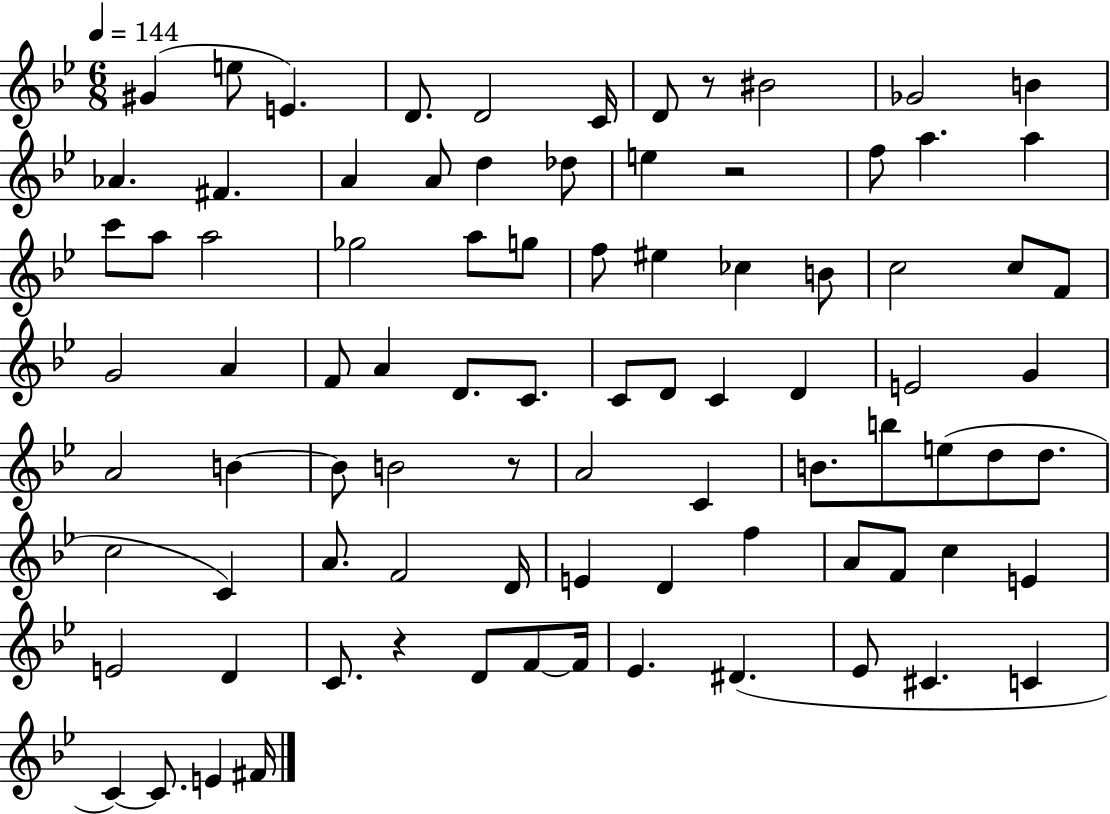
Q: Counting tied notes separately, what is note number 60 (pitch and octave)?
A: F4